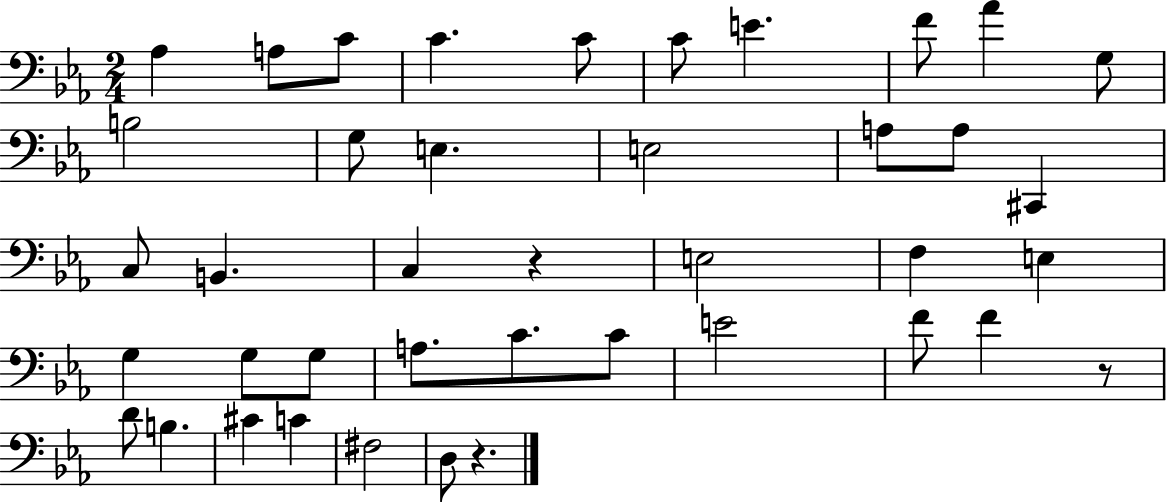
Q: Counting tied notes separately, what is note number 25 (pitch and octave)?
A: G3